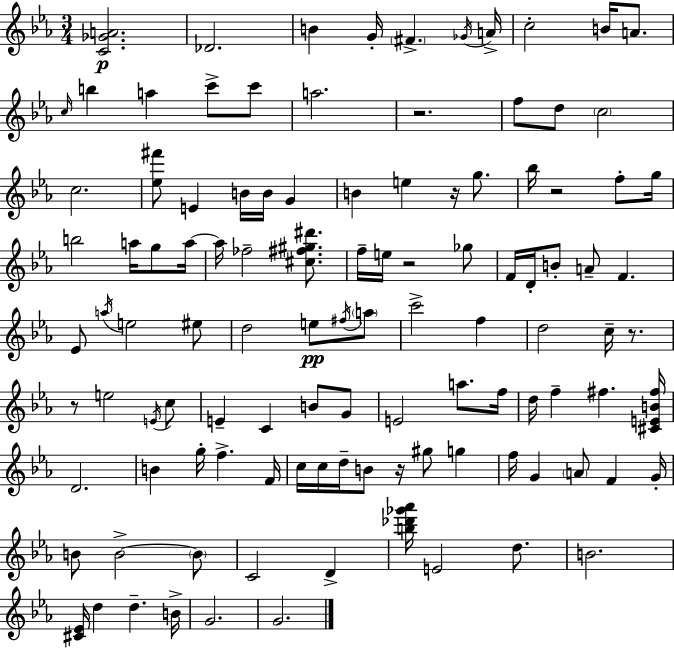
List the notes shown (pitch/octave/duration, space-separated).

[C4,Gb4,A4]/h. Db4/h. B4/q G4/s F#4/q. {Gb4/s} A4/s C5/h B4/s A4/e. {C5/s} B5/q A5/q C6/e C6/e A5/h. R/h. F5/e D5/e C5/h C5/h. [Eb5,F#6]/e E4/q B4/s B4/s G4/q B4/q E5/q R/s G5/e. Bb5/s R/h F5/e G5/s B5/h A5/s G5/e A5/s A5/s Fb5/h [C#5,F#5,G#5,D#6]/e. F5/s E5/s R/h Gb5/e F4/s D4/s B4/e A4/e F4/q. Eb4/e {A5/s} E5/h E#5/e D5/h E5/e {F#5/s} A5/e C6/h F5/q D5/h C5/s R/e. R/e E5/h {E4/s} C5/e E4/q C4/q B4/e G4/e E4/h A5/e. F5/s D5/s F5/q F#5/q. [C#4,E4,B4,F#5]/s D4/h. B4/q G5/s F5/q. F4/s C5/s C5/s D5/s B4/e R/s G#5/e G5/q F5/s G4/q A4/e F4/q G4/s B4/e B4/h B4/e C4/h D4/q [B5,Db6,Gb6,Ab6]/s E4/h D5/e. B4/h. [C#4,Eb4]/s D5/q D5/q. B4/s G4/h. G4/h.